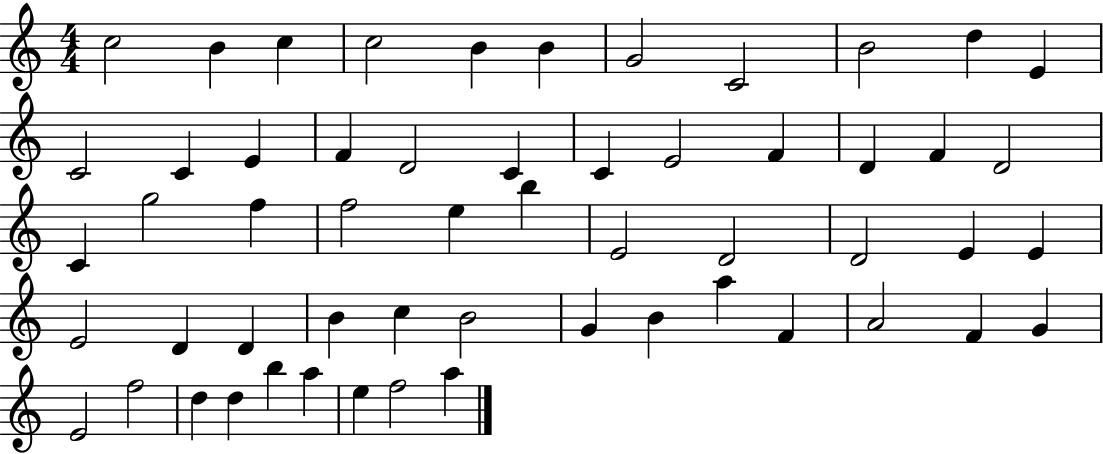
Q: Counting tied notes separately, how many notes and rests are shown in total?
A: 56